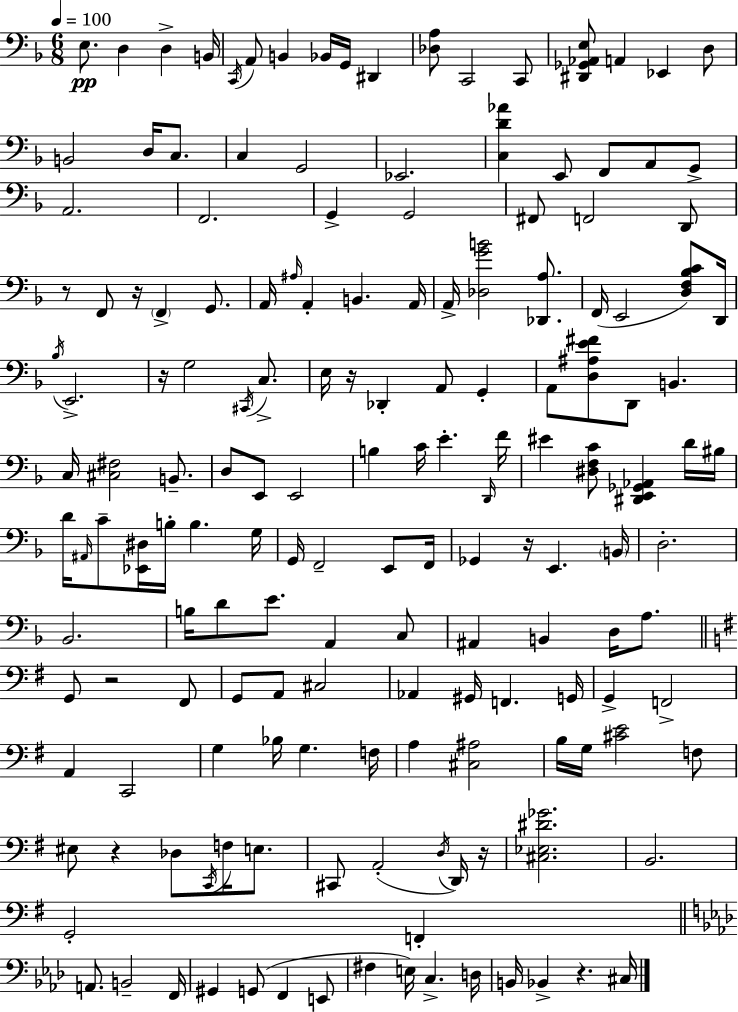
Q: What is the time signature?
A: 6/8